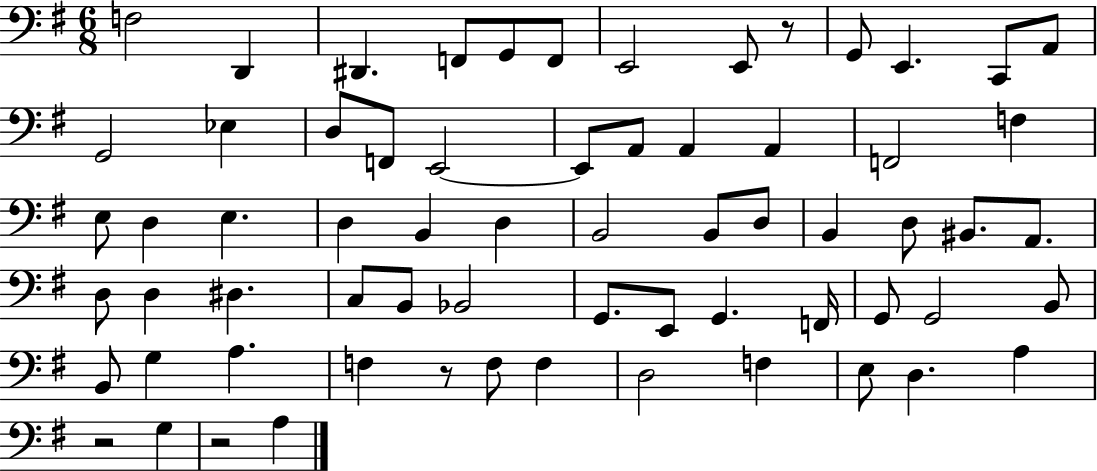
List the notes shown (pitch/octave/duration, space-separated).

F3/h D2/q D#2/q. F2/e G2/e F2/e E2/h E2/e R/e G2/e E2/q. C2/e A2/e G2/h Eb3/q D3/e F2/e E2/h E2/e A2/e A2/q A2/q F2/h F3/q E3/e D3/q E3/q. D3/q B2/q D3/q B2/h B2/e D3/e B2/q D3/e B#2/e. A2/e. D3/e D3/q D#3/q. C3/e B2/e Bb2/h G2/e. E2/e G2/q. F2/s G2/e G2/h B2/e B2/e G3/q A3/q. F3/q R/e F3/e F3/q D3/h F3/q E3/e D3/q. A3/q R/h G3/q R/h A3/q